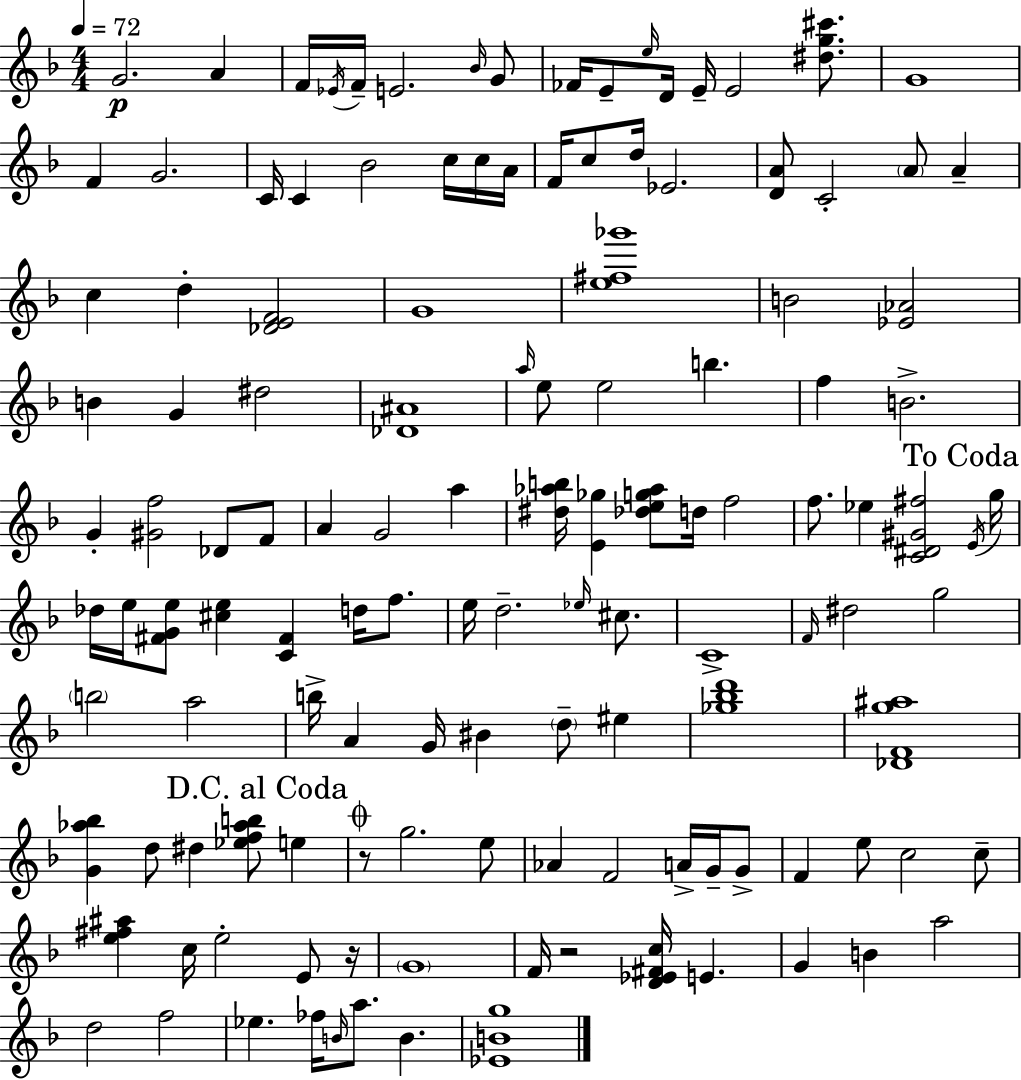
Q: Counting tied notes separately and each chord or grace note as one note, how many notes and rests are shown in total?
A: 129